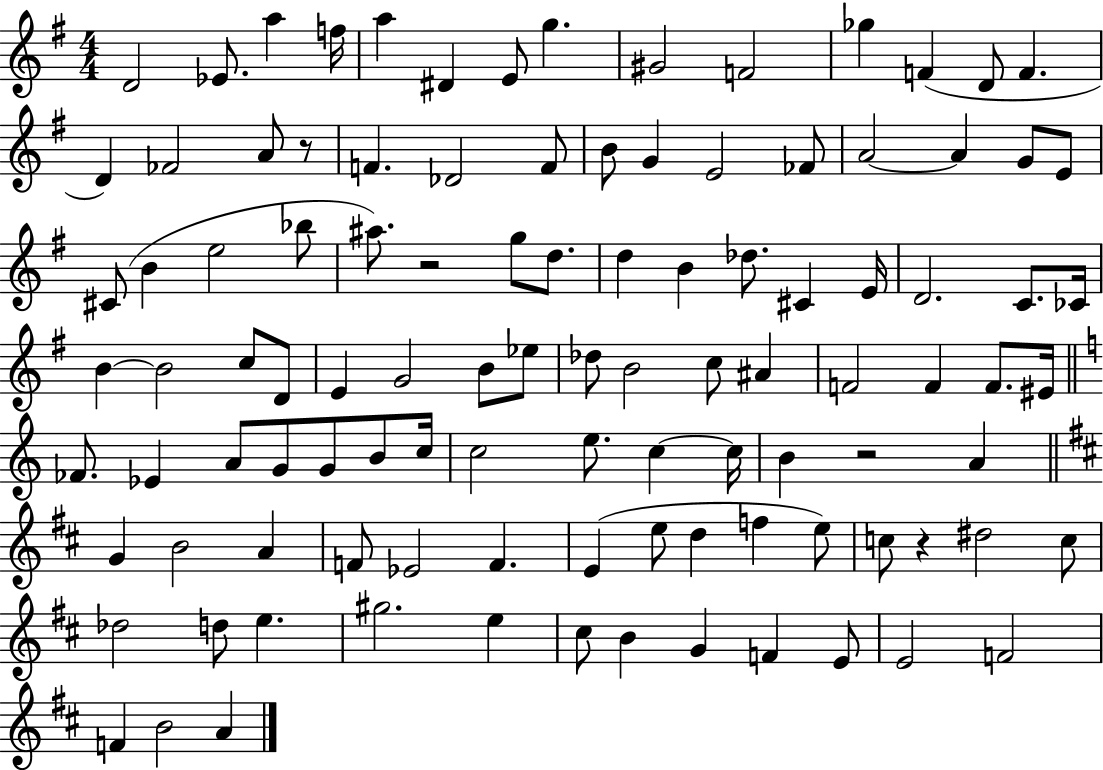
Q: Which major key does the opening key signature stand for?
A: G major